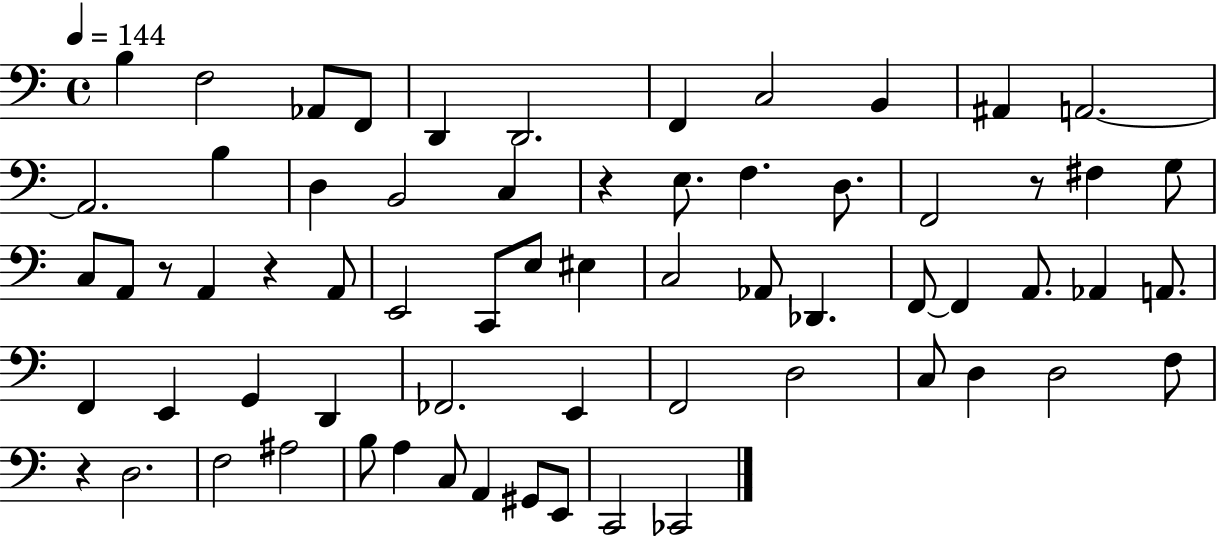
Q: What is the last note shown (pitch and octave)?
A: Cb2